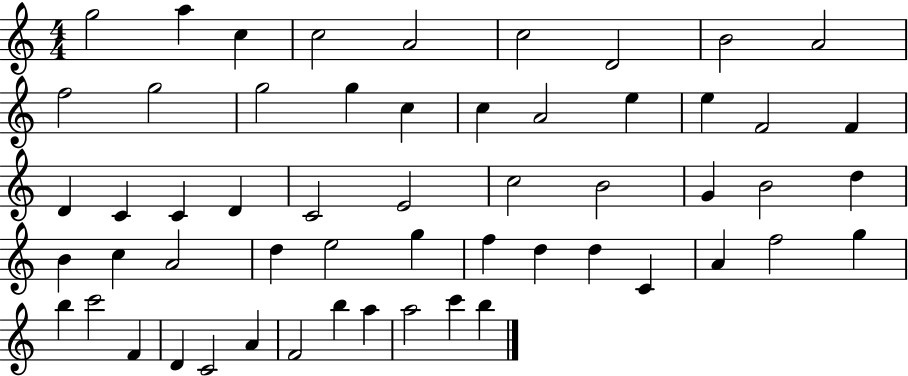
{
  \clef treble
  \numericTimeSignature
  \time 4/4
  \key c \major
  g''2 a''4 c''4 | c''2 a'2 | c''2 d'2 | b'2 a'2 | \break f''2 g''2 | g''2 g''4 c''4 | c''4 a'2 e''4 | e''4 f'2 f'4 | \break d'4 c'4 c'4 d'4 | c'2 e'2 | c''2 b'2 | g'4 b'2 d''4 | \break b'4 c''4 a'2 | d''4 e''2 g''4 | f''4 d''4 d''4 c'4 | a'4 f''2 g''4 | \break b''4 c'''2 f'4 | d'4 c'2 a'4 | f'2 b''4 a''4 | a''2 c'''4 b''4 | \break \bar "|."
}